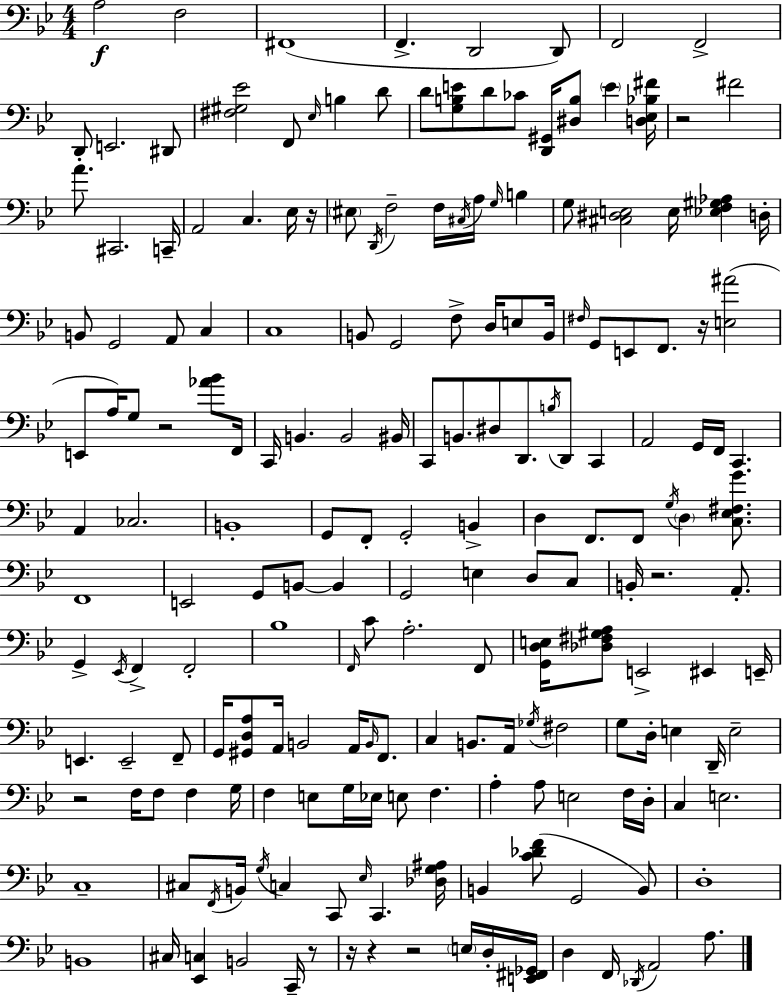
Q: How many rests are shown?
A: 10